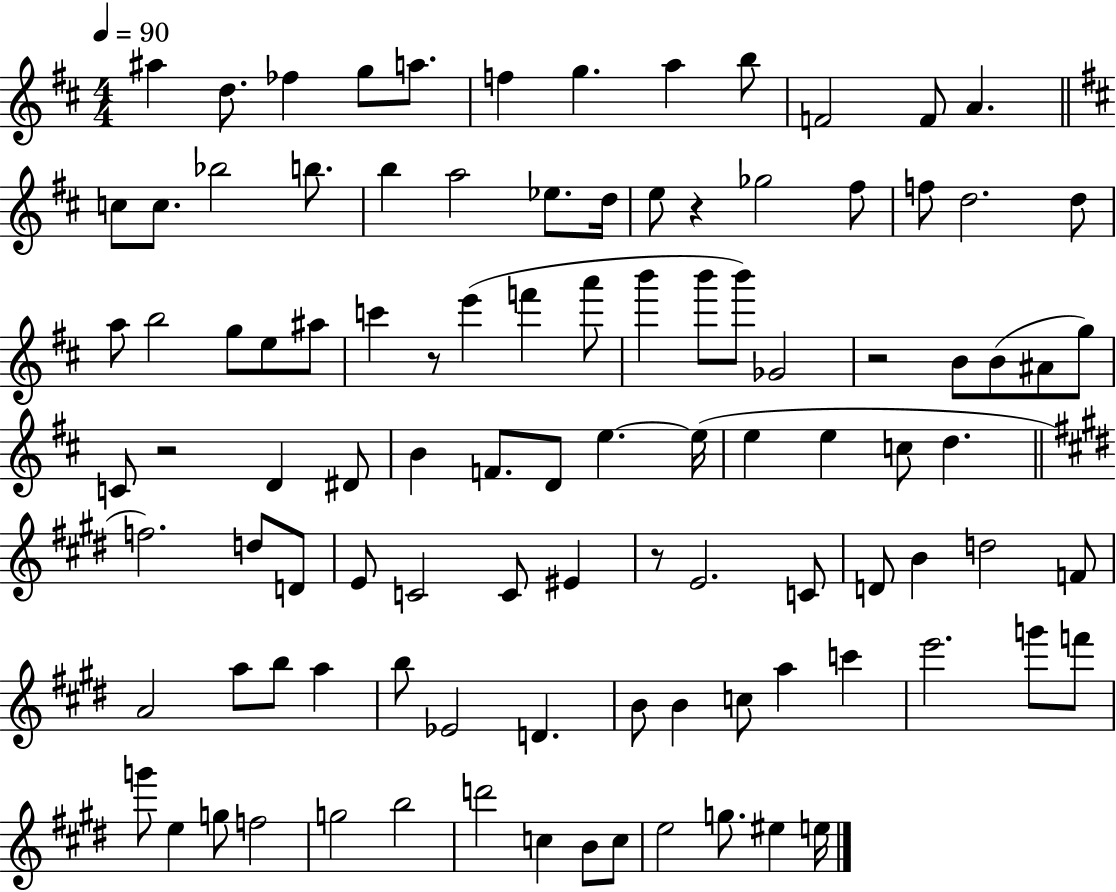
{
  \clef treble
  \numericTimeSignature
  \time 4/4
  \key d \major
  \tempo 4 = 90
  ais''4 d''8. fes''4 g''8 a''8. | f''4 g''4. a''4 b''8 | f'2 f'8 a'4. | \bar "||" \break \key d \major c''8 c''8. bes''2 b''8. | b''4 a''2 ees''8. d''16 | e''8 r4 ges''2 fis''8 | f''8 d''2. d''8 | \break a''8 b''2 g''8 e''8 ais''8 | c'''4 r8 e'''4( f'''4 a'''8 | b'''4 b'''8 b'''8) ges'2 | r2 b'8 b'8( ais'8 g''8) | \break c'8 r2 d'4 dis'8 | b'4 f'8. d'8 e''4.~ e''16( | e''4 e''4 c''8 d''4. | \bar "||" \break \key e \major f''2.) d''8 d'8 | e'8 c'2 c'8 eis'4 | r8 e'2. c'8 | d'8 b'4 d''2 f'8 | \break a'2 a''8 b''8 a''4 | b''8 ees'2 d'4. | b'8 b'4 c''8 a''4 c'''4 | e'''2. g'''8 f'''8 | \break g'''8 e''4 g''8 f''2 | g''2 b''2 | d'''2 c''4 b'8 c''8 | e''2 g''8. eis''4 e''16 | \break \bar "|."
}